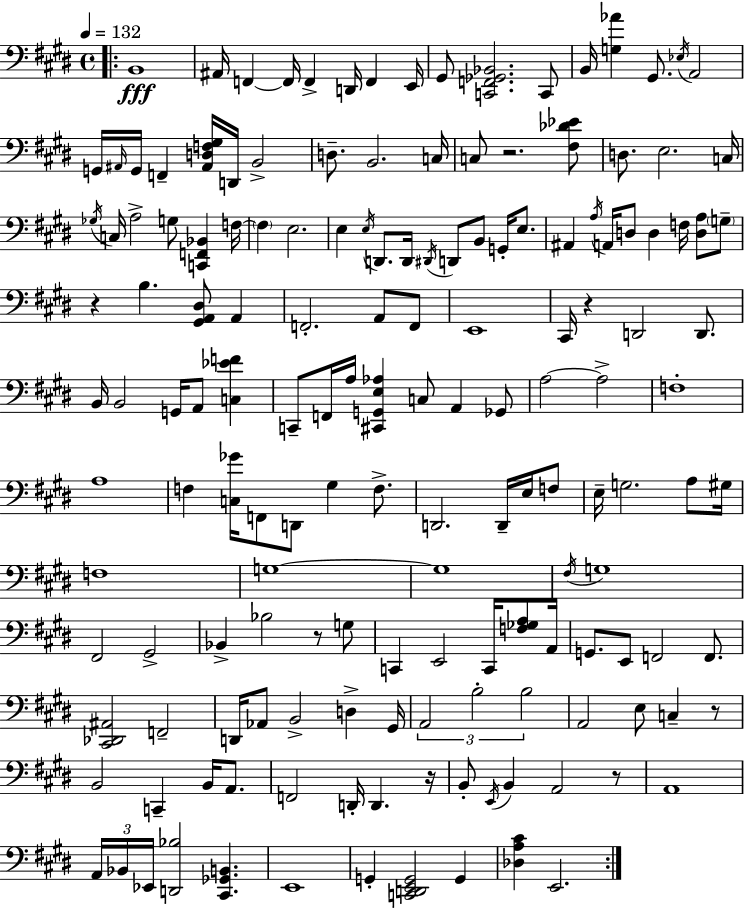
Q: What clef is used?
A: bass